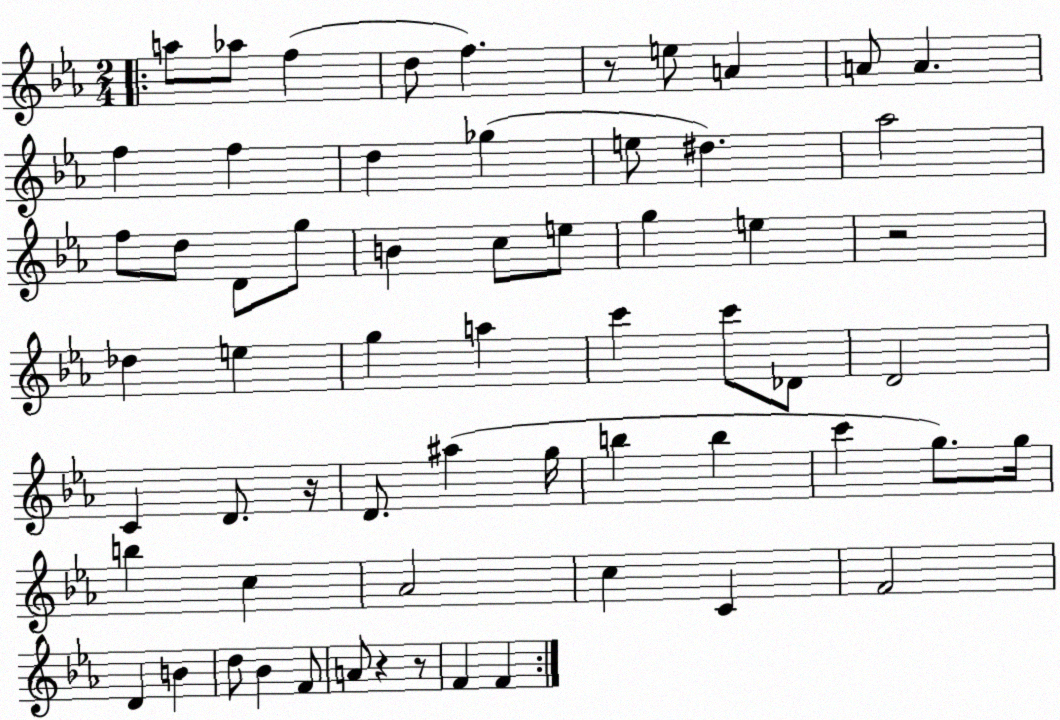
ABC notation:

X:1
T:
M:2/4
L:1/8
K:Eb
|: =a _a (f2 | d f3) | z =e =A2 | =A =A3 |
f2 f2 | d2 (_g2 | =e ^d3) | a4 |
f d D g | =B2 c =e | g2 =e2 | z4 |
_d2 =e2 | g2 =a2 | c'2 c' _D | D4 |
C2 D3/2 z/2 | D3/2 (^a2 g/2 | =b2 =b2 | c'2 g3/2) g/2 |
=b2 c2 | A4 | c2 C2 | F4 |
D2 =B2 | d B2 F | =A z2 z | F2 F2 :|